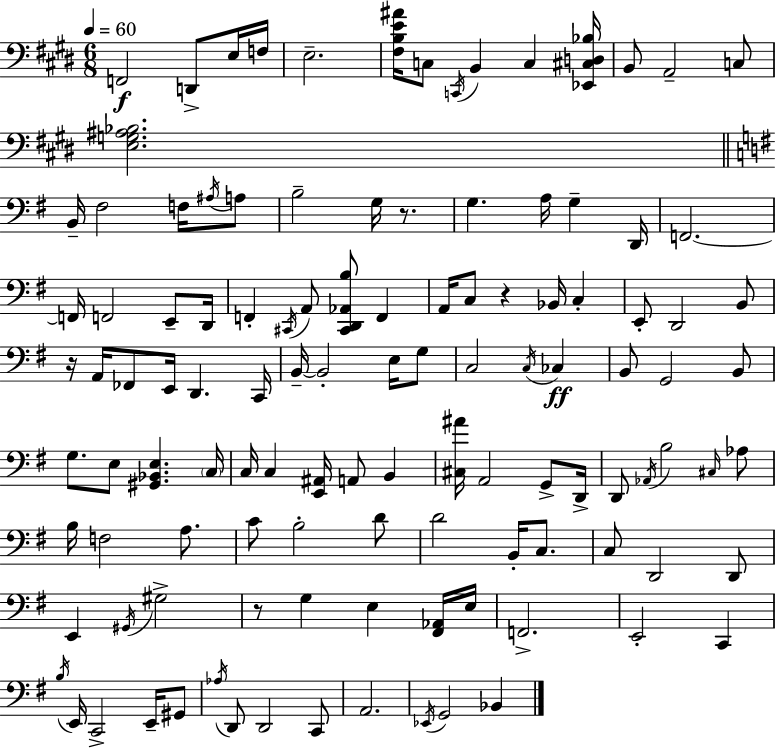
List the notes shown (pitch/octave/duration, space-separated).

F2/h D2/e E3/s F3/s E3/h. [F#3,B3,E4,A#4]/s C3/e {C2/s} B2/q C3/q [Eb2,C#3,D3,Bb3]/s B2/e A2/h C3/e [E3,G3,A#3,Bb3]/h. B2/s F#3/h F3/s {A#3/s} A3/e B3/h G3/s R/e. G3/q. A3/s G3/q D2/s F2/h. F2/s F2/h E2/e D2/s F2/q {C#2/s} A2/e [C#2,D2,Ab2,B3]/e F2/q A2/s C3/e R/q Bb2/s C3/q E2/e D2/h B2/e R/s A2/s Fb2/e E2/s D2/q. C2/s B2/s B2/h E3/s G3/e C3/h {C3/s} Cb3/q B2/e G2/h B2/e G3/e. E3/e [G#2,Bb2,E3]/q. C3/s C3/s C3/q [E2,A#2]/s A2/e B2/q [C#3,A#4]/s A2/h G2/e D2/s D2/e {Ab2/s} B3/h {C#3/s} Ab3/e B3/s F3/h A3/e. C4/e B3/h D4/e D4/h B2/s C3/e. C3/e D2/h D2/e E2/q {G#2/s} G#3/h R/e G3/q E3/q [F#2,Ab2]/s E3/s F2/h. E2/h C2/q {B3/s} E2/s C2/h E2/s G#2/e {Ab3/s} D2/e D2/h C2/e A2/h. {Eb2/s} G2/h Bb2/q